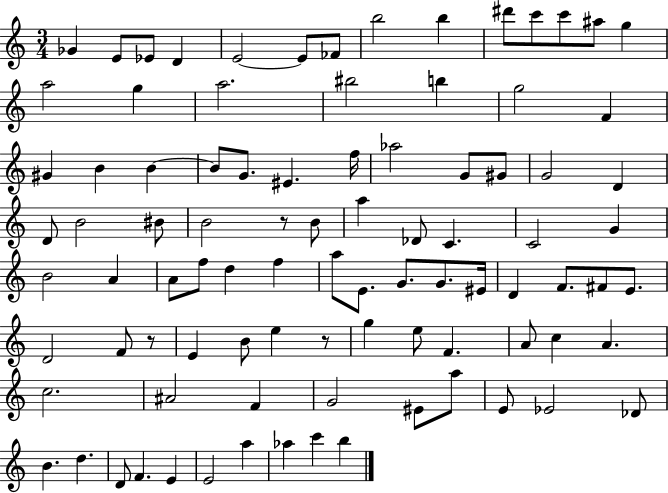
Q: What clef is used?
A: treble